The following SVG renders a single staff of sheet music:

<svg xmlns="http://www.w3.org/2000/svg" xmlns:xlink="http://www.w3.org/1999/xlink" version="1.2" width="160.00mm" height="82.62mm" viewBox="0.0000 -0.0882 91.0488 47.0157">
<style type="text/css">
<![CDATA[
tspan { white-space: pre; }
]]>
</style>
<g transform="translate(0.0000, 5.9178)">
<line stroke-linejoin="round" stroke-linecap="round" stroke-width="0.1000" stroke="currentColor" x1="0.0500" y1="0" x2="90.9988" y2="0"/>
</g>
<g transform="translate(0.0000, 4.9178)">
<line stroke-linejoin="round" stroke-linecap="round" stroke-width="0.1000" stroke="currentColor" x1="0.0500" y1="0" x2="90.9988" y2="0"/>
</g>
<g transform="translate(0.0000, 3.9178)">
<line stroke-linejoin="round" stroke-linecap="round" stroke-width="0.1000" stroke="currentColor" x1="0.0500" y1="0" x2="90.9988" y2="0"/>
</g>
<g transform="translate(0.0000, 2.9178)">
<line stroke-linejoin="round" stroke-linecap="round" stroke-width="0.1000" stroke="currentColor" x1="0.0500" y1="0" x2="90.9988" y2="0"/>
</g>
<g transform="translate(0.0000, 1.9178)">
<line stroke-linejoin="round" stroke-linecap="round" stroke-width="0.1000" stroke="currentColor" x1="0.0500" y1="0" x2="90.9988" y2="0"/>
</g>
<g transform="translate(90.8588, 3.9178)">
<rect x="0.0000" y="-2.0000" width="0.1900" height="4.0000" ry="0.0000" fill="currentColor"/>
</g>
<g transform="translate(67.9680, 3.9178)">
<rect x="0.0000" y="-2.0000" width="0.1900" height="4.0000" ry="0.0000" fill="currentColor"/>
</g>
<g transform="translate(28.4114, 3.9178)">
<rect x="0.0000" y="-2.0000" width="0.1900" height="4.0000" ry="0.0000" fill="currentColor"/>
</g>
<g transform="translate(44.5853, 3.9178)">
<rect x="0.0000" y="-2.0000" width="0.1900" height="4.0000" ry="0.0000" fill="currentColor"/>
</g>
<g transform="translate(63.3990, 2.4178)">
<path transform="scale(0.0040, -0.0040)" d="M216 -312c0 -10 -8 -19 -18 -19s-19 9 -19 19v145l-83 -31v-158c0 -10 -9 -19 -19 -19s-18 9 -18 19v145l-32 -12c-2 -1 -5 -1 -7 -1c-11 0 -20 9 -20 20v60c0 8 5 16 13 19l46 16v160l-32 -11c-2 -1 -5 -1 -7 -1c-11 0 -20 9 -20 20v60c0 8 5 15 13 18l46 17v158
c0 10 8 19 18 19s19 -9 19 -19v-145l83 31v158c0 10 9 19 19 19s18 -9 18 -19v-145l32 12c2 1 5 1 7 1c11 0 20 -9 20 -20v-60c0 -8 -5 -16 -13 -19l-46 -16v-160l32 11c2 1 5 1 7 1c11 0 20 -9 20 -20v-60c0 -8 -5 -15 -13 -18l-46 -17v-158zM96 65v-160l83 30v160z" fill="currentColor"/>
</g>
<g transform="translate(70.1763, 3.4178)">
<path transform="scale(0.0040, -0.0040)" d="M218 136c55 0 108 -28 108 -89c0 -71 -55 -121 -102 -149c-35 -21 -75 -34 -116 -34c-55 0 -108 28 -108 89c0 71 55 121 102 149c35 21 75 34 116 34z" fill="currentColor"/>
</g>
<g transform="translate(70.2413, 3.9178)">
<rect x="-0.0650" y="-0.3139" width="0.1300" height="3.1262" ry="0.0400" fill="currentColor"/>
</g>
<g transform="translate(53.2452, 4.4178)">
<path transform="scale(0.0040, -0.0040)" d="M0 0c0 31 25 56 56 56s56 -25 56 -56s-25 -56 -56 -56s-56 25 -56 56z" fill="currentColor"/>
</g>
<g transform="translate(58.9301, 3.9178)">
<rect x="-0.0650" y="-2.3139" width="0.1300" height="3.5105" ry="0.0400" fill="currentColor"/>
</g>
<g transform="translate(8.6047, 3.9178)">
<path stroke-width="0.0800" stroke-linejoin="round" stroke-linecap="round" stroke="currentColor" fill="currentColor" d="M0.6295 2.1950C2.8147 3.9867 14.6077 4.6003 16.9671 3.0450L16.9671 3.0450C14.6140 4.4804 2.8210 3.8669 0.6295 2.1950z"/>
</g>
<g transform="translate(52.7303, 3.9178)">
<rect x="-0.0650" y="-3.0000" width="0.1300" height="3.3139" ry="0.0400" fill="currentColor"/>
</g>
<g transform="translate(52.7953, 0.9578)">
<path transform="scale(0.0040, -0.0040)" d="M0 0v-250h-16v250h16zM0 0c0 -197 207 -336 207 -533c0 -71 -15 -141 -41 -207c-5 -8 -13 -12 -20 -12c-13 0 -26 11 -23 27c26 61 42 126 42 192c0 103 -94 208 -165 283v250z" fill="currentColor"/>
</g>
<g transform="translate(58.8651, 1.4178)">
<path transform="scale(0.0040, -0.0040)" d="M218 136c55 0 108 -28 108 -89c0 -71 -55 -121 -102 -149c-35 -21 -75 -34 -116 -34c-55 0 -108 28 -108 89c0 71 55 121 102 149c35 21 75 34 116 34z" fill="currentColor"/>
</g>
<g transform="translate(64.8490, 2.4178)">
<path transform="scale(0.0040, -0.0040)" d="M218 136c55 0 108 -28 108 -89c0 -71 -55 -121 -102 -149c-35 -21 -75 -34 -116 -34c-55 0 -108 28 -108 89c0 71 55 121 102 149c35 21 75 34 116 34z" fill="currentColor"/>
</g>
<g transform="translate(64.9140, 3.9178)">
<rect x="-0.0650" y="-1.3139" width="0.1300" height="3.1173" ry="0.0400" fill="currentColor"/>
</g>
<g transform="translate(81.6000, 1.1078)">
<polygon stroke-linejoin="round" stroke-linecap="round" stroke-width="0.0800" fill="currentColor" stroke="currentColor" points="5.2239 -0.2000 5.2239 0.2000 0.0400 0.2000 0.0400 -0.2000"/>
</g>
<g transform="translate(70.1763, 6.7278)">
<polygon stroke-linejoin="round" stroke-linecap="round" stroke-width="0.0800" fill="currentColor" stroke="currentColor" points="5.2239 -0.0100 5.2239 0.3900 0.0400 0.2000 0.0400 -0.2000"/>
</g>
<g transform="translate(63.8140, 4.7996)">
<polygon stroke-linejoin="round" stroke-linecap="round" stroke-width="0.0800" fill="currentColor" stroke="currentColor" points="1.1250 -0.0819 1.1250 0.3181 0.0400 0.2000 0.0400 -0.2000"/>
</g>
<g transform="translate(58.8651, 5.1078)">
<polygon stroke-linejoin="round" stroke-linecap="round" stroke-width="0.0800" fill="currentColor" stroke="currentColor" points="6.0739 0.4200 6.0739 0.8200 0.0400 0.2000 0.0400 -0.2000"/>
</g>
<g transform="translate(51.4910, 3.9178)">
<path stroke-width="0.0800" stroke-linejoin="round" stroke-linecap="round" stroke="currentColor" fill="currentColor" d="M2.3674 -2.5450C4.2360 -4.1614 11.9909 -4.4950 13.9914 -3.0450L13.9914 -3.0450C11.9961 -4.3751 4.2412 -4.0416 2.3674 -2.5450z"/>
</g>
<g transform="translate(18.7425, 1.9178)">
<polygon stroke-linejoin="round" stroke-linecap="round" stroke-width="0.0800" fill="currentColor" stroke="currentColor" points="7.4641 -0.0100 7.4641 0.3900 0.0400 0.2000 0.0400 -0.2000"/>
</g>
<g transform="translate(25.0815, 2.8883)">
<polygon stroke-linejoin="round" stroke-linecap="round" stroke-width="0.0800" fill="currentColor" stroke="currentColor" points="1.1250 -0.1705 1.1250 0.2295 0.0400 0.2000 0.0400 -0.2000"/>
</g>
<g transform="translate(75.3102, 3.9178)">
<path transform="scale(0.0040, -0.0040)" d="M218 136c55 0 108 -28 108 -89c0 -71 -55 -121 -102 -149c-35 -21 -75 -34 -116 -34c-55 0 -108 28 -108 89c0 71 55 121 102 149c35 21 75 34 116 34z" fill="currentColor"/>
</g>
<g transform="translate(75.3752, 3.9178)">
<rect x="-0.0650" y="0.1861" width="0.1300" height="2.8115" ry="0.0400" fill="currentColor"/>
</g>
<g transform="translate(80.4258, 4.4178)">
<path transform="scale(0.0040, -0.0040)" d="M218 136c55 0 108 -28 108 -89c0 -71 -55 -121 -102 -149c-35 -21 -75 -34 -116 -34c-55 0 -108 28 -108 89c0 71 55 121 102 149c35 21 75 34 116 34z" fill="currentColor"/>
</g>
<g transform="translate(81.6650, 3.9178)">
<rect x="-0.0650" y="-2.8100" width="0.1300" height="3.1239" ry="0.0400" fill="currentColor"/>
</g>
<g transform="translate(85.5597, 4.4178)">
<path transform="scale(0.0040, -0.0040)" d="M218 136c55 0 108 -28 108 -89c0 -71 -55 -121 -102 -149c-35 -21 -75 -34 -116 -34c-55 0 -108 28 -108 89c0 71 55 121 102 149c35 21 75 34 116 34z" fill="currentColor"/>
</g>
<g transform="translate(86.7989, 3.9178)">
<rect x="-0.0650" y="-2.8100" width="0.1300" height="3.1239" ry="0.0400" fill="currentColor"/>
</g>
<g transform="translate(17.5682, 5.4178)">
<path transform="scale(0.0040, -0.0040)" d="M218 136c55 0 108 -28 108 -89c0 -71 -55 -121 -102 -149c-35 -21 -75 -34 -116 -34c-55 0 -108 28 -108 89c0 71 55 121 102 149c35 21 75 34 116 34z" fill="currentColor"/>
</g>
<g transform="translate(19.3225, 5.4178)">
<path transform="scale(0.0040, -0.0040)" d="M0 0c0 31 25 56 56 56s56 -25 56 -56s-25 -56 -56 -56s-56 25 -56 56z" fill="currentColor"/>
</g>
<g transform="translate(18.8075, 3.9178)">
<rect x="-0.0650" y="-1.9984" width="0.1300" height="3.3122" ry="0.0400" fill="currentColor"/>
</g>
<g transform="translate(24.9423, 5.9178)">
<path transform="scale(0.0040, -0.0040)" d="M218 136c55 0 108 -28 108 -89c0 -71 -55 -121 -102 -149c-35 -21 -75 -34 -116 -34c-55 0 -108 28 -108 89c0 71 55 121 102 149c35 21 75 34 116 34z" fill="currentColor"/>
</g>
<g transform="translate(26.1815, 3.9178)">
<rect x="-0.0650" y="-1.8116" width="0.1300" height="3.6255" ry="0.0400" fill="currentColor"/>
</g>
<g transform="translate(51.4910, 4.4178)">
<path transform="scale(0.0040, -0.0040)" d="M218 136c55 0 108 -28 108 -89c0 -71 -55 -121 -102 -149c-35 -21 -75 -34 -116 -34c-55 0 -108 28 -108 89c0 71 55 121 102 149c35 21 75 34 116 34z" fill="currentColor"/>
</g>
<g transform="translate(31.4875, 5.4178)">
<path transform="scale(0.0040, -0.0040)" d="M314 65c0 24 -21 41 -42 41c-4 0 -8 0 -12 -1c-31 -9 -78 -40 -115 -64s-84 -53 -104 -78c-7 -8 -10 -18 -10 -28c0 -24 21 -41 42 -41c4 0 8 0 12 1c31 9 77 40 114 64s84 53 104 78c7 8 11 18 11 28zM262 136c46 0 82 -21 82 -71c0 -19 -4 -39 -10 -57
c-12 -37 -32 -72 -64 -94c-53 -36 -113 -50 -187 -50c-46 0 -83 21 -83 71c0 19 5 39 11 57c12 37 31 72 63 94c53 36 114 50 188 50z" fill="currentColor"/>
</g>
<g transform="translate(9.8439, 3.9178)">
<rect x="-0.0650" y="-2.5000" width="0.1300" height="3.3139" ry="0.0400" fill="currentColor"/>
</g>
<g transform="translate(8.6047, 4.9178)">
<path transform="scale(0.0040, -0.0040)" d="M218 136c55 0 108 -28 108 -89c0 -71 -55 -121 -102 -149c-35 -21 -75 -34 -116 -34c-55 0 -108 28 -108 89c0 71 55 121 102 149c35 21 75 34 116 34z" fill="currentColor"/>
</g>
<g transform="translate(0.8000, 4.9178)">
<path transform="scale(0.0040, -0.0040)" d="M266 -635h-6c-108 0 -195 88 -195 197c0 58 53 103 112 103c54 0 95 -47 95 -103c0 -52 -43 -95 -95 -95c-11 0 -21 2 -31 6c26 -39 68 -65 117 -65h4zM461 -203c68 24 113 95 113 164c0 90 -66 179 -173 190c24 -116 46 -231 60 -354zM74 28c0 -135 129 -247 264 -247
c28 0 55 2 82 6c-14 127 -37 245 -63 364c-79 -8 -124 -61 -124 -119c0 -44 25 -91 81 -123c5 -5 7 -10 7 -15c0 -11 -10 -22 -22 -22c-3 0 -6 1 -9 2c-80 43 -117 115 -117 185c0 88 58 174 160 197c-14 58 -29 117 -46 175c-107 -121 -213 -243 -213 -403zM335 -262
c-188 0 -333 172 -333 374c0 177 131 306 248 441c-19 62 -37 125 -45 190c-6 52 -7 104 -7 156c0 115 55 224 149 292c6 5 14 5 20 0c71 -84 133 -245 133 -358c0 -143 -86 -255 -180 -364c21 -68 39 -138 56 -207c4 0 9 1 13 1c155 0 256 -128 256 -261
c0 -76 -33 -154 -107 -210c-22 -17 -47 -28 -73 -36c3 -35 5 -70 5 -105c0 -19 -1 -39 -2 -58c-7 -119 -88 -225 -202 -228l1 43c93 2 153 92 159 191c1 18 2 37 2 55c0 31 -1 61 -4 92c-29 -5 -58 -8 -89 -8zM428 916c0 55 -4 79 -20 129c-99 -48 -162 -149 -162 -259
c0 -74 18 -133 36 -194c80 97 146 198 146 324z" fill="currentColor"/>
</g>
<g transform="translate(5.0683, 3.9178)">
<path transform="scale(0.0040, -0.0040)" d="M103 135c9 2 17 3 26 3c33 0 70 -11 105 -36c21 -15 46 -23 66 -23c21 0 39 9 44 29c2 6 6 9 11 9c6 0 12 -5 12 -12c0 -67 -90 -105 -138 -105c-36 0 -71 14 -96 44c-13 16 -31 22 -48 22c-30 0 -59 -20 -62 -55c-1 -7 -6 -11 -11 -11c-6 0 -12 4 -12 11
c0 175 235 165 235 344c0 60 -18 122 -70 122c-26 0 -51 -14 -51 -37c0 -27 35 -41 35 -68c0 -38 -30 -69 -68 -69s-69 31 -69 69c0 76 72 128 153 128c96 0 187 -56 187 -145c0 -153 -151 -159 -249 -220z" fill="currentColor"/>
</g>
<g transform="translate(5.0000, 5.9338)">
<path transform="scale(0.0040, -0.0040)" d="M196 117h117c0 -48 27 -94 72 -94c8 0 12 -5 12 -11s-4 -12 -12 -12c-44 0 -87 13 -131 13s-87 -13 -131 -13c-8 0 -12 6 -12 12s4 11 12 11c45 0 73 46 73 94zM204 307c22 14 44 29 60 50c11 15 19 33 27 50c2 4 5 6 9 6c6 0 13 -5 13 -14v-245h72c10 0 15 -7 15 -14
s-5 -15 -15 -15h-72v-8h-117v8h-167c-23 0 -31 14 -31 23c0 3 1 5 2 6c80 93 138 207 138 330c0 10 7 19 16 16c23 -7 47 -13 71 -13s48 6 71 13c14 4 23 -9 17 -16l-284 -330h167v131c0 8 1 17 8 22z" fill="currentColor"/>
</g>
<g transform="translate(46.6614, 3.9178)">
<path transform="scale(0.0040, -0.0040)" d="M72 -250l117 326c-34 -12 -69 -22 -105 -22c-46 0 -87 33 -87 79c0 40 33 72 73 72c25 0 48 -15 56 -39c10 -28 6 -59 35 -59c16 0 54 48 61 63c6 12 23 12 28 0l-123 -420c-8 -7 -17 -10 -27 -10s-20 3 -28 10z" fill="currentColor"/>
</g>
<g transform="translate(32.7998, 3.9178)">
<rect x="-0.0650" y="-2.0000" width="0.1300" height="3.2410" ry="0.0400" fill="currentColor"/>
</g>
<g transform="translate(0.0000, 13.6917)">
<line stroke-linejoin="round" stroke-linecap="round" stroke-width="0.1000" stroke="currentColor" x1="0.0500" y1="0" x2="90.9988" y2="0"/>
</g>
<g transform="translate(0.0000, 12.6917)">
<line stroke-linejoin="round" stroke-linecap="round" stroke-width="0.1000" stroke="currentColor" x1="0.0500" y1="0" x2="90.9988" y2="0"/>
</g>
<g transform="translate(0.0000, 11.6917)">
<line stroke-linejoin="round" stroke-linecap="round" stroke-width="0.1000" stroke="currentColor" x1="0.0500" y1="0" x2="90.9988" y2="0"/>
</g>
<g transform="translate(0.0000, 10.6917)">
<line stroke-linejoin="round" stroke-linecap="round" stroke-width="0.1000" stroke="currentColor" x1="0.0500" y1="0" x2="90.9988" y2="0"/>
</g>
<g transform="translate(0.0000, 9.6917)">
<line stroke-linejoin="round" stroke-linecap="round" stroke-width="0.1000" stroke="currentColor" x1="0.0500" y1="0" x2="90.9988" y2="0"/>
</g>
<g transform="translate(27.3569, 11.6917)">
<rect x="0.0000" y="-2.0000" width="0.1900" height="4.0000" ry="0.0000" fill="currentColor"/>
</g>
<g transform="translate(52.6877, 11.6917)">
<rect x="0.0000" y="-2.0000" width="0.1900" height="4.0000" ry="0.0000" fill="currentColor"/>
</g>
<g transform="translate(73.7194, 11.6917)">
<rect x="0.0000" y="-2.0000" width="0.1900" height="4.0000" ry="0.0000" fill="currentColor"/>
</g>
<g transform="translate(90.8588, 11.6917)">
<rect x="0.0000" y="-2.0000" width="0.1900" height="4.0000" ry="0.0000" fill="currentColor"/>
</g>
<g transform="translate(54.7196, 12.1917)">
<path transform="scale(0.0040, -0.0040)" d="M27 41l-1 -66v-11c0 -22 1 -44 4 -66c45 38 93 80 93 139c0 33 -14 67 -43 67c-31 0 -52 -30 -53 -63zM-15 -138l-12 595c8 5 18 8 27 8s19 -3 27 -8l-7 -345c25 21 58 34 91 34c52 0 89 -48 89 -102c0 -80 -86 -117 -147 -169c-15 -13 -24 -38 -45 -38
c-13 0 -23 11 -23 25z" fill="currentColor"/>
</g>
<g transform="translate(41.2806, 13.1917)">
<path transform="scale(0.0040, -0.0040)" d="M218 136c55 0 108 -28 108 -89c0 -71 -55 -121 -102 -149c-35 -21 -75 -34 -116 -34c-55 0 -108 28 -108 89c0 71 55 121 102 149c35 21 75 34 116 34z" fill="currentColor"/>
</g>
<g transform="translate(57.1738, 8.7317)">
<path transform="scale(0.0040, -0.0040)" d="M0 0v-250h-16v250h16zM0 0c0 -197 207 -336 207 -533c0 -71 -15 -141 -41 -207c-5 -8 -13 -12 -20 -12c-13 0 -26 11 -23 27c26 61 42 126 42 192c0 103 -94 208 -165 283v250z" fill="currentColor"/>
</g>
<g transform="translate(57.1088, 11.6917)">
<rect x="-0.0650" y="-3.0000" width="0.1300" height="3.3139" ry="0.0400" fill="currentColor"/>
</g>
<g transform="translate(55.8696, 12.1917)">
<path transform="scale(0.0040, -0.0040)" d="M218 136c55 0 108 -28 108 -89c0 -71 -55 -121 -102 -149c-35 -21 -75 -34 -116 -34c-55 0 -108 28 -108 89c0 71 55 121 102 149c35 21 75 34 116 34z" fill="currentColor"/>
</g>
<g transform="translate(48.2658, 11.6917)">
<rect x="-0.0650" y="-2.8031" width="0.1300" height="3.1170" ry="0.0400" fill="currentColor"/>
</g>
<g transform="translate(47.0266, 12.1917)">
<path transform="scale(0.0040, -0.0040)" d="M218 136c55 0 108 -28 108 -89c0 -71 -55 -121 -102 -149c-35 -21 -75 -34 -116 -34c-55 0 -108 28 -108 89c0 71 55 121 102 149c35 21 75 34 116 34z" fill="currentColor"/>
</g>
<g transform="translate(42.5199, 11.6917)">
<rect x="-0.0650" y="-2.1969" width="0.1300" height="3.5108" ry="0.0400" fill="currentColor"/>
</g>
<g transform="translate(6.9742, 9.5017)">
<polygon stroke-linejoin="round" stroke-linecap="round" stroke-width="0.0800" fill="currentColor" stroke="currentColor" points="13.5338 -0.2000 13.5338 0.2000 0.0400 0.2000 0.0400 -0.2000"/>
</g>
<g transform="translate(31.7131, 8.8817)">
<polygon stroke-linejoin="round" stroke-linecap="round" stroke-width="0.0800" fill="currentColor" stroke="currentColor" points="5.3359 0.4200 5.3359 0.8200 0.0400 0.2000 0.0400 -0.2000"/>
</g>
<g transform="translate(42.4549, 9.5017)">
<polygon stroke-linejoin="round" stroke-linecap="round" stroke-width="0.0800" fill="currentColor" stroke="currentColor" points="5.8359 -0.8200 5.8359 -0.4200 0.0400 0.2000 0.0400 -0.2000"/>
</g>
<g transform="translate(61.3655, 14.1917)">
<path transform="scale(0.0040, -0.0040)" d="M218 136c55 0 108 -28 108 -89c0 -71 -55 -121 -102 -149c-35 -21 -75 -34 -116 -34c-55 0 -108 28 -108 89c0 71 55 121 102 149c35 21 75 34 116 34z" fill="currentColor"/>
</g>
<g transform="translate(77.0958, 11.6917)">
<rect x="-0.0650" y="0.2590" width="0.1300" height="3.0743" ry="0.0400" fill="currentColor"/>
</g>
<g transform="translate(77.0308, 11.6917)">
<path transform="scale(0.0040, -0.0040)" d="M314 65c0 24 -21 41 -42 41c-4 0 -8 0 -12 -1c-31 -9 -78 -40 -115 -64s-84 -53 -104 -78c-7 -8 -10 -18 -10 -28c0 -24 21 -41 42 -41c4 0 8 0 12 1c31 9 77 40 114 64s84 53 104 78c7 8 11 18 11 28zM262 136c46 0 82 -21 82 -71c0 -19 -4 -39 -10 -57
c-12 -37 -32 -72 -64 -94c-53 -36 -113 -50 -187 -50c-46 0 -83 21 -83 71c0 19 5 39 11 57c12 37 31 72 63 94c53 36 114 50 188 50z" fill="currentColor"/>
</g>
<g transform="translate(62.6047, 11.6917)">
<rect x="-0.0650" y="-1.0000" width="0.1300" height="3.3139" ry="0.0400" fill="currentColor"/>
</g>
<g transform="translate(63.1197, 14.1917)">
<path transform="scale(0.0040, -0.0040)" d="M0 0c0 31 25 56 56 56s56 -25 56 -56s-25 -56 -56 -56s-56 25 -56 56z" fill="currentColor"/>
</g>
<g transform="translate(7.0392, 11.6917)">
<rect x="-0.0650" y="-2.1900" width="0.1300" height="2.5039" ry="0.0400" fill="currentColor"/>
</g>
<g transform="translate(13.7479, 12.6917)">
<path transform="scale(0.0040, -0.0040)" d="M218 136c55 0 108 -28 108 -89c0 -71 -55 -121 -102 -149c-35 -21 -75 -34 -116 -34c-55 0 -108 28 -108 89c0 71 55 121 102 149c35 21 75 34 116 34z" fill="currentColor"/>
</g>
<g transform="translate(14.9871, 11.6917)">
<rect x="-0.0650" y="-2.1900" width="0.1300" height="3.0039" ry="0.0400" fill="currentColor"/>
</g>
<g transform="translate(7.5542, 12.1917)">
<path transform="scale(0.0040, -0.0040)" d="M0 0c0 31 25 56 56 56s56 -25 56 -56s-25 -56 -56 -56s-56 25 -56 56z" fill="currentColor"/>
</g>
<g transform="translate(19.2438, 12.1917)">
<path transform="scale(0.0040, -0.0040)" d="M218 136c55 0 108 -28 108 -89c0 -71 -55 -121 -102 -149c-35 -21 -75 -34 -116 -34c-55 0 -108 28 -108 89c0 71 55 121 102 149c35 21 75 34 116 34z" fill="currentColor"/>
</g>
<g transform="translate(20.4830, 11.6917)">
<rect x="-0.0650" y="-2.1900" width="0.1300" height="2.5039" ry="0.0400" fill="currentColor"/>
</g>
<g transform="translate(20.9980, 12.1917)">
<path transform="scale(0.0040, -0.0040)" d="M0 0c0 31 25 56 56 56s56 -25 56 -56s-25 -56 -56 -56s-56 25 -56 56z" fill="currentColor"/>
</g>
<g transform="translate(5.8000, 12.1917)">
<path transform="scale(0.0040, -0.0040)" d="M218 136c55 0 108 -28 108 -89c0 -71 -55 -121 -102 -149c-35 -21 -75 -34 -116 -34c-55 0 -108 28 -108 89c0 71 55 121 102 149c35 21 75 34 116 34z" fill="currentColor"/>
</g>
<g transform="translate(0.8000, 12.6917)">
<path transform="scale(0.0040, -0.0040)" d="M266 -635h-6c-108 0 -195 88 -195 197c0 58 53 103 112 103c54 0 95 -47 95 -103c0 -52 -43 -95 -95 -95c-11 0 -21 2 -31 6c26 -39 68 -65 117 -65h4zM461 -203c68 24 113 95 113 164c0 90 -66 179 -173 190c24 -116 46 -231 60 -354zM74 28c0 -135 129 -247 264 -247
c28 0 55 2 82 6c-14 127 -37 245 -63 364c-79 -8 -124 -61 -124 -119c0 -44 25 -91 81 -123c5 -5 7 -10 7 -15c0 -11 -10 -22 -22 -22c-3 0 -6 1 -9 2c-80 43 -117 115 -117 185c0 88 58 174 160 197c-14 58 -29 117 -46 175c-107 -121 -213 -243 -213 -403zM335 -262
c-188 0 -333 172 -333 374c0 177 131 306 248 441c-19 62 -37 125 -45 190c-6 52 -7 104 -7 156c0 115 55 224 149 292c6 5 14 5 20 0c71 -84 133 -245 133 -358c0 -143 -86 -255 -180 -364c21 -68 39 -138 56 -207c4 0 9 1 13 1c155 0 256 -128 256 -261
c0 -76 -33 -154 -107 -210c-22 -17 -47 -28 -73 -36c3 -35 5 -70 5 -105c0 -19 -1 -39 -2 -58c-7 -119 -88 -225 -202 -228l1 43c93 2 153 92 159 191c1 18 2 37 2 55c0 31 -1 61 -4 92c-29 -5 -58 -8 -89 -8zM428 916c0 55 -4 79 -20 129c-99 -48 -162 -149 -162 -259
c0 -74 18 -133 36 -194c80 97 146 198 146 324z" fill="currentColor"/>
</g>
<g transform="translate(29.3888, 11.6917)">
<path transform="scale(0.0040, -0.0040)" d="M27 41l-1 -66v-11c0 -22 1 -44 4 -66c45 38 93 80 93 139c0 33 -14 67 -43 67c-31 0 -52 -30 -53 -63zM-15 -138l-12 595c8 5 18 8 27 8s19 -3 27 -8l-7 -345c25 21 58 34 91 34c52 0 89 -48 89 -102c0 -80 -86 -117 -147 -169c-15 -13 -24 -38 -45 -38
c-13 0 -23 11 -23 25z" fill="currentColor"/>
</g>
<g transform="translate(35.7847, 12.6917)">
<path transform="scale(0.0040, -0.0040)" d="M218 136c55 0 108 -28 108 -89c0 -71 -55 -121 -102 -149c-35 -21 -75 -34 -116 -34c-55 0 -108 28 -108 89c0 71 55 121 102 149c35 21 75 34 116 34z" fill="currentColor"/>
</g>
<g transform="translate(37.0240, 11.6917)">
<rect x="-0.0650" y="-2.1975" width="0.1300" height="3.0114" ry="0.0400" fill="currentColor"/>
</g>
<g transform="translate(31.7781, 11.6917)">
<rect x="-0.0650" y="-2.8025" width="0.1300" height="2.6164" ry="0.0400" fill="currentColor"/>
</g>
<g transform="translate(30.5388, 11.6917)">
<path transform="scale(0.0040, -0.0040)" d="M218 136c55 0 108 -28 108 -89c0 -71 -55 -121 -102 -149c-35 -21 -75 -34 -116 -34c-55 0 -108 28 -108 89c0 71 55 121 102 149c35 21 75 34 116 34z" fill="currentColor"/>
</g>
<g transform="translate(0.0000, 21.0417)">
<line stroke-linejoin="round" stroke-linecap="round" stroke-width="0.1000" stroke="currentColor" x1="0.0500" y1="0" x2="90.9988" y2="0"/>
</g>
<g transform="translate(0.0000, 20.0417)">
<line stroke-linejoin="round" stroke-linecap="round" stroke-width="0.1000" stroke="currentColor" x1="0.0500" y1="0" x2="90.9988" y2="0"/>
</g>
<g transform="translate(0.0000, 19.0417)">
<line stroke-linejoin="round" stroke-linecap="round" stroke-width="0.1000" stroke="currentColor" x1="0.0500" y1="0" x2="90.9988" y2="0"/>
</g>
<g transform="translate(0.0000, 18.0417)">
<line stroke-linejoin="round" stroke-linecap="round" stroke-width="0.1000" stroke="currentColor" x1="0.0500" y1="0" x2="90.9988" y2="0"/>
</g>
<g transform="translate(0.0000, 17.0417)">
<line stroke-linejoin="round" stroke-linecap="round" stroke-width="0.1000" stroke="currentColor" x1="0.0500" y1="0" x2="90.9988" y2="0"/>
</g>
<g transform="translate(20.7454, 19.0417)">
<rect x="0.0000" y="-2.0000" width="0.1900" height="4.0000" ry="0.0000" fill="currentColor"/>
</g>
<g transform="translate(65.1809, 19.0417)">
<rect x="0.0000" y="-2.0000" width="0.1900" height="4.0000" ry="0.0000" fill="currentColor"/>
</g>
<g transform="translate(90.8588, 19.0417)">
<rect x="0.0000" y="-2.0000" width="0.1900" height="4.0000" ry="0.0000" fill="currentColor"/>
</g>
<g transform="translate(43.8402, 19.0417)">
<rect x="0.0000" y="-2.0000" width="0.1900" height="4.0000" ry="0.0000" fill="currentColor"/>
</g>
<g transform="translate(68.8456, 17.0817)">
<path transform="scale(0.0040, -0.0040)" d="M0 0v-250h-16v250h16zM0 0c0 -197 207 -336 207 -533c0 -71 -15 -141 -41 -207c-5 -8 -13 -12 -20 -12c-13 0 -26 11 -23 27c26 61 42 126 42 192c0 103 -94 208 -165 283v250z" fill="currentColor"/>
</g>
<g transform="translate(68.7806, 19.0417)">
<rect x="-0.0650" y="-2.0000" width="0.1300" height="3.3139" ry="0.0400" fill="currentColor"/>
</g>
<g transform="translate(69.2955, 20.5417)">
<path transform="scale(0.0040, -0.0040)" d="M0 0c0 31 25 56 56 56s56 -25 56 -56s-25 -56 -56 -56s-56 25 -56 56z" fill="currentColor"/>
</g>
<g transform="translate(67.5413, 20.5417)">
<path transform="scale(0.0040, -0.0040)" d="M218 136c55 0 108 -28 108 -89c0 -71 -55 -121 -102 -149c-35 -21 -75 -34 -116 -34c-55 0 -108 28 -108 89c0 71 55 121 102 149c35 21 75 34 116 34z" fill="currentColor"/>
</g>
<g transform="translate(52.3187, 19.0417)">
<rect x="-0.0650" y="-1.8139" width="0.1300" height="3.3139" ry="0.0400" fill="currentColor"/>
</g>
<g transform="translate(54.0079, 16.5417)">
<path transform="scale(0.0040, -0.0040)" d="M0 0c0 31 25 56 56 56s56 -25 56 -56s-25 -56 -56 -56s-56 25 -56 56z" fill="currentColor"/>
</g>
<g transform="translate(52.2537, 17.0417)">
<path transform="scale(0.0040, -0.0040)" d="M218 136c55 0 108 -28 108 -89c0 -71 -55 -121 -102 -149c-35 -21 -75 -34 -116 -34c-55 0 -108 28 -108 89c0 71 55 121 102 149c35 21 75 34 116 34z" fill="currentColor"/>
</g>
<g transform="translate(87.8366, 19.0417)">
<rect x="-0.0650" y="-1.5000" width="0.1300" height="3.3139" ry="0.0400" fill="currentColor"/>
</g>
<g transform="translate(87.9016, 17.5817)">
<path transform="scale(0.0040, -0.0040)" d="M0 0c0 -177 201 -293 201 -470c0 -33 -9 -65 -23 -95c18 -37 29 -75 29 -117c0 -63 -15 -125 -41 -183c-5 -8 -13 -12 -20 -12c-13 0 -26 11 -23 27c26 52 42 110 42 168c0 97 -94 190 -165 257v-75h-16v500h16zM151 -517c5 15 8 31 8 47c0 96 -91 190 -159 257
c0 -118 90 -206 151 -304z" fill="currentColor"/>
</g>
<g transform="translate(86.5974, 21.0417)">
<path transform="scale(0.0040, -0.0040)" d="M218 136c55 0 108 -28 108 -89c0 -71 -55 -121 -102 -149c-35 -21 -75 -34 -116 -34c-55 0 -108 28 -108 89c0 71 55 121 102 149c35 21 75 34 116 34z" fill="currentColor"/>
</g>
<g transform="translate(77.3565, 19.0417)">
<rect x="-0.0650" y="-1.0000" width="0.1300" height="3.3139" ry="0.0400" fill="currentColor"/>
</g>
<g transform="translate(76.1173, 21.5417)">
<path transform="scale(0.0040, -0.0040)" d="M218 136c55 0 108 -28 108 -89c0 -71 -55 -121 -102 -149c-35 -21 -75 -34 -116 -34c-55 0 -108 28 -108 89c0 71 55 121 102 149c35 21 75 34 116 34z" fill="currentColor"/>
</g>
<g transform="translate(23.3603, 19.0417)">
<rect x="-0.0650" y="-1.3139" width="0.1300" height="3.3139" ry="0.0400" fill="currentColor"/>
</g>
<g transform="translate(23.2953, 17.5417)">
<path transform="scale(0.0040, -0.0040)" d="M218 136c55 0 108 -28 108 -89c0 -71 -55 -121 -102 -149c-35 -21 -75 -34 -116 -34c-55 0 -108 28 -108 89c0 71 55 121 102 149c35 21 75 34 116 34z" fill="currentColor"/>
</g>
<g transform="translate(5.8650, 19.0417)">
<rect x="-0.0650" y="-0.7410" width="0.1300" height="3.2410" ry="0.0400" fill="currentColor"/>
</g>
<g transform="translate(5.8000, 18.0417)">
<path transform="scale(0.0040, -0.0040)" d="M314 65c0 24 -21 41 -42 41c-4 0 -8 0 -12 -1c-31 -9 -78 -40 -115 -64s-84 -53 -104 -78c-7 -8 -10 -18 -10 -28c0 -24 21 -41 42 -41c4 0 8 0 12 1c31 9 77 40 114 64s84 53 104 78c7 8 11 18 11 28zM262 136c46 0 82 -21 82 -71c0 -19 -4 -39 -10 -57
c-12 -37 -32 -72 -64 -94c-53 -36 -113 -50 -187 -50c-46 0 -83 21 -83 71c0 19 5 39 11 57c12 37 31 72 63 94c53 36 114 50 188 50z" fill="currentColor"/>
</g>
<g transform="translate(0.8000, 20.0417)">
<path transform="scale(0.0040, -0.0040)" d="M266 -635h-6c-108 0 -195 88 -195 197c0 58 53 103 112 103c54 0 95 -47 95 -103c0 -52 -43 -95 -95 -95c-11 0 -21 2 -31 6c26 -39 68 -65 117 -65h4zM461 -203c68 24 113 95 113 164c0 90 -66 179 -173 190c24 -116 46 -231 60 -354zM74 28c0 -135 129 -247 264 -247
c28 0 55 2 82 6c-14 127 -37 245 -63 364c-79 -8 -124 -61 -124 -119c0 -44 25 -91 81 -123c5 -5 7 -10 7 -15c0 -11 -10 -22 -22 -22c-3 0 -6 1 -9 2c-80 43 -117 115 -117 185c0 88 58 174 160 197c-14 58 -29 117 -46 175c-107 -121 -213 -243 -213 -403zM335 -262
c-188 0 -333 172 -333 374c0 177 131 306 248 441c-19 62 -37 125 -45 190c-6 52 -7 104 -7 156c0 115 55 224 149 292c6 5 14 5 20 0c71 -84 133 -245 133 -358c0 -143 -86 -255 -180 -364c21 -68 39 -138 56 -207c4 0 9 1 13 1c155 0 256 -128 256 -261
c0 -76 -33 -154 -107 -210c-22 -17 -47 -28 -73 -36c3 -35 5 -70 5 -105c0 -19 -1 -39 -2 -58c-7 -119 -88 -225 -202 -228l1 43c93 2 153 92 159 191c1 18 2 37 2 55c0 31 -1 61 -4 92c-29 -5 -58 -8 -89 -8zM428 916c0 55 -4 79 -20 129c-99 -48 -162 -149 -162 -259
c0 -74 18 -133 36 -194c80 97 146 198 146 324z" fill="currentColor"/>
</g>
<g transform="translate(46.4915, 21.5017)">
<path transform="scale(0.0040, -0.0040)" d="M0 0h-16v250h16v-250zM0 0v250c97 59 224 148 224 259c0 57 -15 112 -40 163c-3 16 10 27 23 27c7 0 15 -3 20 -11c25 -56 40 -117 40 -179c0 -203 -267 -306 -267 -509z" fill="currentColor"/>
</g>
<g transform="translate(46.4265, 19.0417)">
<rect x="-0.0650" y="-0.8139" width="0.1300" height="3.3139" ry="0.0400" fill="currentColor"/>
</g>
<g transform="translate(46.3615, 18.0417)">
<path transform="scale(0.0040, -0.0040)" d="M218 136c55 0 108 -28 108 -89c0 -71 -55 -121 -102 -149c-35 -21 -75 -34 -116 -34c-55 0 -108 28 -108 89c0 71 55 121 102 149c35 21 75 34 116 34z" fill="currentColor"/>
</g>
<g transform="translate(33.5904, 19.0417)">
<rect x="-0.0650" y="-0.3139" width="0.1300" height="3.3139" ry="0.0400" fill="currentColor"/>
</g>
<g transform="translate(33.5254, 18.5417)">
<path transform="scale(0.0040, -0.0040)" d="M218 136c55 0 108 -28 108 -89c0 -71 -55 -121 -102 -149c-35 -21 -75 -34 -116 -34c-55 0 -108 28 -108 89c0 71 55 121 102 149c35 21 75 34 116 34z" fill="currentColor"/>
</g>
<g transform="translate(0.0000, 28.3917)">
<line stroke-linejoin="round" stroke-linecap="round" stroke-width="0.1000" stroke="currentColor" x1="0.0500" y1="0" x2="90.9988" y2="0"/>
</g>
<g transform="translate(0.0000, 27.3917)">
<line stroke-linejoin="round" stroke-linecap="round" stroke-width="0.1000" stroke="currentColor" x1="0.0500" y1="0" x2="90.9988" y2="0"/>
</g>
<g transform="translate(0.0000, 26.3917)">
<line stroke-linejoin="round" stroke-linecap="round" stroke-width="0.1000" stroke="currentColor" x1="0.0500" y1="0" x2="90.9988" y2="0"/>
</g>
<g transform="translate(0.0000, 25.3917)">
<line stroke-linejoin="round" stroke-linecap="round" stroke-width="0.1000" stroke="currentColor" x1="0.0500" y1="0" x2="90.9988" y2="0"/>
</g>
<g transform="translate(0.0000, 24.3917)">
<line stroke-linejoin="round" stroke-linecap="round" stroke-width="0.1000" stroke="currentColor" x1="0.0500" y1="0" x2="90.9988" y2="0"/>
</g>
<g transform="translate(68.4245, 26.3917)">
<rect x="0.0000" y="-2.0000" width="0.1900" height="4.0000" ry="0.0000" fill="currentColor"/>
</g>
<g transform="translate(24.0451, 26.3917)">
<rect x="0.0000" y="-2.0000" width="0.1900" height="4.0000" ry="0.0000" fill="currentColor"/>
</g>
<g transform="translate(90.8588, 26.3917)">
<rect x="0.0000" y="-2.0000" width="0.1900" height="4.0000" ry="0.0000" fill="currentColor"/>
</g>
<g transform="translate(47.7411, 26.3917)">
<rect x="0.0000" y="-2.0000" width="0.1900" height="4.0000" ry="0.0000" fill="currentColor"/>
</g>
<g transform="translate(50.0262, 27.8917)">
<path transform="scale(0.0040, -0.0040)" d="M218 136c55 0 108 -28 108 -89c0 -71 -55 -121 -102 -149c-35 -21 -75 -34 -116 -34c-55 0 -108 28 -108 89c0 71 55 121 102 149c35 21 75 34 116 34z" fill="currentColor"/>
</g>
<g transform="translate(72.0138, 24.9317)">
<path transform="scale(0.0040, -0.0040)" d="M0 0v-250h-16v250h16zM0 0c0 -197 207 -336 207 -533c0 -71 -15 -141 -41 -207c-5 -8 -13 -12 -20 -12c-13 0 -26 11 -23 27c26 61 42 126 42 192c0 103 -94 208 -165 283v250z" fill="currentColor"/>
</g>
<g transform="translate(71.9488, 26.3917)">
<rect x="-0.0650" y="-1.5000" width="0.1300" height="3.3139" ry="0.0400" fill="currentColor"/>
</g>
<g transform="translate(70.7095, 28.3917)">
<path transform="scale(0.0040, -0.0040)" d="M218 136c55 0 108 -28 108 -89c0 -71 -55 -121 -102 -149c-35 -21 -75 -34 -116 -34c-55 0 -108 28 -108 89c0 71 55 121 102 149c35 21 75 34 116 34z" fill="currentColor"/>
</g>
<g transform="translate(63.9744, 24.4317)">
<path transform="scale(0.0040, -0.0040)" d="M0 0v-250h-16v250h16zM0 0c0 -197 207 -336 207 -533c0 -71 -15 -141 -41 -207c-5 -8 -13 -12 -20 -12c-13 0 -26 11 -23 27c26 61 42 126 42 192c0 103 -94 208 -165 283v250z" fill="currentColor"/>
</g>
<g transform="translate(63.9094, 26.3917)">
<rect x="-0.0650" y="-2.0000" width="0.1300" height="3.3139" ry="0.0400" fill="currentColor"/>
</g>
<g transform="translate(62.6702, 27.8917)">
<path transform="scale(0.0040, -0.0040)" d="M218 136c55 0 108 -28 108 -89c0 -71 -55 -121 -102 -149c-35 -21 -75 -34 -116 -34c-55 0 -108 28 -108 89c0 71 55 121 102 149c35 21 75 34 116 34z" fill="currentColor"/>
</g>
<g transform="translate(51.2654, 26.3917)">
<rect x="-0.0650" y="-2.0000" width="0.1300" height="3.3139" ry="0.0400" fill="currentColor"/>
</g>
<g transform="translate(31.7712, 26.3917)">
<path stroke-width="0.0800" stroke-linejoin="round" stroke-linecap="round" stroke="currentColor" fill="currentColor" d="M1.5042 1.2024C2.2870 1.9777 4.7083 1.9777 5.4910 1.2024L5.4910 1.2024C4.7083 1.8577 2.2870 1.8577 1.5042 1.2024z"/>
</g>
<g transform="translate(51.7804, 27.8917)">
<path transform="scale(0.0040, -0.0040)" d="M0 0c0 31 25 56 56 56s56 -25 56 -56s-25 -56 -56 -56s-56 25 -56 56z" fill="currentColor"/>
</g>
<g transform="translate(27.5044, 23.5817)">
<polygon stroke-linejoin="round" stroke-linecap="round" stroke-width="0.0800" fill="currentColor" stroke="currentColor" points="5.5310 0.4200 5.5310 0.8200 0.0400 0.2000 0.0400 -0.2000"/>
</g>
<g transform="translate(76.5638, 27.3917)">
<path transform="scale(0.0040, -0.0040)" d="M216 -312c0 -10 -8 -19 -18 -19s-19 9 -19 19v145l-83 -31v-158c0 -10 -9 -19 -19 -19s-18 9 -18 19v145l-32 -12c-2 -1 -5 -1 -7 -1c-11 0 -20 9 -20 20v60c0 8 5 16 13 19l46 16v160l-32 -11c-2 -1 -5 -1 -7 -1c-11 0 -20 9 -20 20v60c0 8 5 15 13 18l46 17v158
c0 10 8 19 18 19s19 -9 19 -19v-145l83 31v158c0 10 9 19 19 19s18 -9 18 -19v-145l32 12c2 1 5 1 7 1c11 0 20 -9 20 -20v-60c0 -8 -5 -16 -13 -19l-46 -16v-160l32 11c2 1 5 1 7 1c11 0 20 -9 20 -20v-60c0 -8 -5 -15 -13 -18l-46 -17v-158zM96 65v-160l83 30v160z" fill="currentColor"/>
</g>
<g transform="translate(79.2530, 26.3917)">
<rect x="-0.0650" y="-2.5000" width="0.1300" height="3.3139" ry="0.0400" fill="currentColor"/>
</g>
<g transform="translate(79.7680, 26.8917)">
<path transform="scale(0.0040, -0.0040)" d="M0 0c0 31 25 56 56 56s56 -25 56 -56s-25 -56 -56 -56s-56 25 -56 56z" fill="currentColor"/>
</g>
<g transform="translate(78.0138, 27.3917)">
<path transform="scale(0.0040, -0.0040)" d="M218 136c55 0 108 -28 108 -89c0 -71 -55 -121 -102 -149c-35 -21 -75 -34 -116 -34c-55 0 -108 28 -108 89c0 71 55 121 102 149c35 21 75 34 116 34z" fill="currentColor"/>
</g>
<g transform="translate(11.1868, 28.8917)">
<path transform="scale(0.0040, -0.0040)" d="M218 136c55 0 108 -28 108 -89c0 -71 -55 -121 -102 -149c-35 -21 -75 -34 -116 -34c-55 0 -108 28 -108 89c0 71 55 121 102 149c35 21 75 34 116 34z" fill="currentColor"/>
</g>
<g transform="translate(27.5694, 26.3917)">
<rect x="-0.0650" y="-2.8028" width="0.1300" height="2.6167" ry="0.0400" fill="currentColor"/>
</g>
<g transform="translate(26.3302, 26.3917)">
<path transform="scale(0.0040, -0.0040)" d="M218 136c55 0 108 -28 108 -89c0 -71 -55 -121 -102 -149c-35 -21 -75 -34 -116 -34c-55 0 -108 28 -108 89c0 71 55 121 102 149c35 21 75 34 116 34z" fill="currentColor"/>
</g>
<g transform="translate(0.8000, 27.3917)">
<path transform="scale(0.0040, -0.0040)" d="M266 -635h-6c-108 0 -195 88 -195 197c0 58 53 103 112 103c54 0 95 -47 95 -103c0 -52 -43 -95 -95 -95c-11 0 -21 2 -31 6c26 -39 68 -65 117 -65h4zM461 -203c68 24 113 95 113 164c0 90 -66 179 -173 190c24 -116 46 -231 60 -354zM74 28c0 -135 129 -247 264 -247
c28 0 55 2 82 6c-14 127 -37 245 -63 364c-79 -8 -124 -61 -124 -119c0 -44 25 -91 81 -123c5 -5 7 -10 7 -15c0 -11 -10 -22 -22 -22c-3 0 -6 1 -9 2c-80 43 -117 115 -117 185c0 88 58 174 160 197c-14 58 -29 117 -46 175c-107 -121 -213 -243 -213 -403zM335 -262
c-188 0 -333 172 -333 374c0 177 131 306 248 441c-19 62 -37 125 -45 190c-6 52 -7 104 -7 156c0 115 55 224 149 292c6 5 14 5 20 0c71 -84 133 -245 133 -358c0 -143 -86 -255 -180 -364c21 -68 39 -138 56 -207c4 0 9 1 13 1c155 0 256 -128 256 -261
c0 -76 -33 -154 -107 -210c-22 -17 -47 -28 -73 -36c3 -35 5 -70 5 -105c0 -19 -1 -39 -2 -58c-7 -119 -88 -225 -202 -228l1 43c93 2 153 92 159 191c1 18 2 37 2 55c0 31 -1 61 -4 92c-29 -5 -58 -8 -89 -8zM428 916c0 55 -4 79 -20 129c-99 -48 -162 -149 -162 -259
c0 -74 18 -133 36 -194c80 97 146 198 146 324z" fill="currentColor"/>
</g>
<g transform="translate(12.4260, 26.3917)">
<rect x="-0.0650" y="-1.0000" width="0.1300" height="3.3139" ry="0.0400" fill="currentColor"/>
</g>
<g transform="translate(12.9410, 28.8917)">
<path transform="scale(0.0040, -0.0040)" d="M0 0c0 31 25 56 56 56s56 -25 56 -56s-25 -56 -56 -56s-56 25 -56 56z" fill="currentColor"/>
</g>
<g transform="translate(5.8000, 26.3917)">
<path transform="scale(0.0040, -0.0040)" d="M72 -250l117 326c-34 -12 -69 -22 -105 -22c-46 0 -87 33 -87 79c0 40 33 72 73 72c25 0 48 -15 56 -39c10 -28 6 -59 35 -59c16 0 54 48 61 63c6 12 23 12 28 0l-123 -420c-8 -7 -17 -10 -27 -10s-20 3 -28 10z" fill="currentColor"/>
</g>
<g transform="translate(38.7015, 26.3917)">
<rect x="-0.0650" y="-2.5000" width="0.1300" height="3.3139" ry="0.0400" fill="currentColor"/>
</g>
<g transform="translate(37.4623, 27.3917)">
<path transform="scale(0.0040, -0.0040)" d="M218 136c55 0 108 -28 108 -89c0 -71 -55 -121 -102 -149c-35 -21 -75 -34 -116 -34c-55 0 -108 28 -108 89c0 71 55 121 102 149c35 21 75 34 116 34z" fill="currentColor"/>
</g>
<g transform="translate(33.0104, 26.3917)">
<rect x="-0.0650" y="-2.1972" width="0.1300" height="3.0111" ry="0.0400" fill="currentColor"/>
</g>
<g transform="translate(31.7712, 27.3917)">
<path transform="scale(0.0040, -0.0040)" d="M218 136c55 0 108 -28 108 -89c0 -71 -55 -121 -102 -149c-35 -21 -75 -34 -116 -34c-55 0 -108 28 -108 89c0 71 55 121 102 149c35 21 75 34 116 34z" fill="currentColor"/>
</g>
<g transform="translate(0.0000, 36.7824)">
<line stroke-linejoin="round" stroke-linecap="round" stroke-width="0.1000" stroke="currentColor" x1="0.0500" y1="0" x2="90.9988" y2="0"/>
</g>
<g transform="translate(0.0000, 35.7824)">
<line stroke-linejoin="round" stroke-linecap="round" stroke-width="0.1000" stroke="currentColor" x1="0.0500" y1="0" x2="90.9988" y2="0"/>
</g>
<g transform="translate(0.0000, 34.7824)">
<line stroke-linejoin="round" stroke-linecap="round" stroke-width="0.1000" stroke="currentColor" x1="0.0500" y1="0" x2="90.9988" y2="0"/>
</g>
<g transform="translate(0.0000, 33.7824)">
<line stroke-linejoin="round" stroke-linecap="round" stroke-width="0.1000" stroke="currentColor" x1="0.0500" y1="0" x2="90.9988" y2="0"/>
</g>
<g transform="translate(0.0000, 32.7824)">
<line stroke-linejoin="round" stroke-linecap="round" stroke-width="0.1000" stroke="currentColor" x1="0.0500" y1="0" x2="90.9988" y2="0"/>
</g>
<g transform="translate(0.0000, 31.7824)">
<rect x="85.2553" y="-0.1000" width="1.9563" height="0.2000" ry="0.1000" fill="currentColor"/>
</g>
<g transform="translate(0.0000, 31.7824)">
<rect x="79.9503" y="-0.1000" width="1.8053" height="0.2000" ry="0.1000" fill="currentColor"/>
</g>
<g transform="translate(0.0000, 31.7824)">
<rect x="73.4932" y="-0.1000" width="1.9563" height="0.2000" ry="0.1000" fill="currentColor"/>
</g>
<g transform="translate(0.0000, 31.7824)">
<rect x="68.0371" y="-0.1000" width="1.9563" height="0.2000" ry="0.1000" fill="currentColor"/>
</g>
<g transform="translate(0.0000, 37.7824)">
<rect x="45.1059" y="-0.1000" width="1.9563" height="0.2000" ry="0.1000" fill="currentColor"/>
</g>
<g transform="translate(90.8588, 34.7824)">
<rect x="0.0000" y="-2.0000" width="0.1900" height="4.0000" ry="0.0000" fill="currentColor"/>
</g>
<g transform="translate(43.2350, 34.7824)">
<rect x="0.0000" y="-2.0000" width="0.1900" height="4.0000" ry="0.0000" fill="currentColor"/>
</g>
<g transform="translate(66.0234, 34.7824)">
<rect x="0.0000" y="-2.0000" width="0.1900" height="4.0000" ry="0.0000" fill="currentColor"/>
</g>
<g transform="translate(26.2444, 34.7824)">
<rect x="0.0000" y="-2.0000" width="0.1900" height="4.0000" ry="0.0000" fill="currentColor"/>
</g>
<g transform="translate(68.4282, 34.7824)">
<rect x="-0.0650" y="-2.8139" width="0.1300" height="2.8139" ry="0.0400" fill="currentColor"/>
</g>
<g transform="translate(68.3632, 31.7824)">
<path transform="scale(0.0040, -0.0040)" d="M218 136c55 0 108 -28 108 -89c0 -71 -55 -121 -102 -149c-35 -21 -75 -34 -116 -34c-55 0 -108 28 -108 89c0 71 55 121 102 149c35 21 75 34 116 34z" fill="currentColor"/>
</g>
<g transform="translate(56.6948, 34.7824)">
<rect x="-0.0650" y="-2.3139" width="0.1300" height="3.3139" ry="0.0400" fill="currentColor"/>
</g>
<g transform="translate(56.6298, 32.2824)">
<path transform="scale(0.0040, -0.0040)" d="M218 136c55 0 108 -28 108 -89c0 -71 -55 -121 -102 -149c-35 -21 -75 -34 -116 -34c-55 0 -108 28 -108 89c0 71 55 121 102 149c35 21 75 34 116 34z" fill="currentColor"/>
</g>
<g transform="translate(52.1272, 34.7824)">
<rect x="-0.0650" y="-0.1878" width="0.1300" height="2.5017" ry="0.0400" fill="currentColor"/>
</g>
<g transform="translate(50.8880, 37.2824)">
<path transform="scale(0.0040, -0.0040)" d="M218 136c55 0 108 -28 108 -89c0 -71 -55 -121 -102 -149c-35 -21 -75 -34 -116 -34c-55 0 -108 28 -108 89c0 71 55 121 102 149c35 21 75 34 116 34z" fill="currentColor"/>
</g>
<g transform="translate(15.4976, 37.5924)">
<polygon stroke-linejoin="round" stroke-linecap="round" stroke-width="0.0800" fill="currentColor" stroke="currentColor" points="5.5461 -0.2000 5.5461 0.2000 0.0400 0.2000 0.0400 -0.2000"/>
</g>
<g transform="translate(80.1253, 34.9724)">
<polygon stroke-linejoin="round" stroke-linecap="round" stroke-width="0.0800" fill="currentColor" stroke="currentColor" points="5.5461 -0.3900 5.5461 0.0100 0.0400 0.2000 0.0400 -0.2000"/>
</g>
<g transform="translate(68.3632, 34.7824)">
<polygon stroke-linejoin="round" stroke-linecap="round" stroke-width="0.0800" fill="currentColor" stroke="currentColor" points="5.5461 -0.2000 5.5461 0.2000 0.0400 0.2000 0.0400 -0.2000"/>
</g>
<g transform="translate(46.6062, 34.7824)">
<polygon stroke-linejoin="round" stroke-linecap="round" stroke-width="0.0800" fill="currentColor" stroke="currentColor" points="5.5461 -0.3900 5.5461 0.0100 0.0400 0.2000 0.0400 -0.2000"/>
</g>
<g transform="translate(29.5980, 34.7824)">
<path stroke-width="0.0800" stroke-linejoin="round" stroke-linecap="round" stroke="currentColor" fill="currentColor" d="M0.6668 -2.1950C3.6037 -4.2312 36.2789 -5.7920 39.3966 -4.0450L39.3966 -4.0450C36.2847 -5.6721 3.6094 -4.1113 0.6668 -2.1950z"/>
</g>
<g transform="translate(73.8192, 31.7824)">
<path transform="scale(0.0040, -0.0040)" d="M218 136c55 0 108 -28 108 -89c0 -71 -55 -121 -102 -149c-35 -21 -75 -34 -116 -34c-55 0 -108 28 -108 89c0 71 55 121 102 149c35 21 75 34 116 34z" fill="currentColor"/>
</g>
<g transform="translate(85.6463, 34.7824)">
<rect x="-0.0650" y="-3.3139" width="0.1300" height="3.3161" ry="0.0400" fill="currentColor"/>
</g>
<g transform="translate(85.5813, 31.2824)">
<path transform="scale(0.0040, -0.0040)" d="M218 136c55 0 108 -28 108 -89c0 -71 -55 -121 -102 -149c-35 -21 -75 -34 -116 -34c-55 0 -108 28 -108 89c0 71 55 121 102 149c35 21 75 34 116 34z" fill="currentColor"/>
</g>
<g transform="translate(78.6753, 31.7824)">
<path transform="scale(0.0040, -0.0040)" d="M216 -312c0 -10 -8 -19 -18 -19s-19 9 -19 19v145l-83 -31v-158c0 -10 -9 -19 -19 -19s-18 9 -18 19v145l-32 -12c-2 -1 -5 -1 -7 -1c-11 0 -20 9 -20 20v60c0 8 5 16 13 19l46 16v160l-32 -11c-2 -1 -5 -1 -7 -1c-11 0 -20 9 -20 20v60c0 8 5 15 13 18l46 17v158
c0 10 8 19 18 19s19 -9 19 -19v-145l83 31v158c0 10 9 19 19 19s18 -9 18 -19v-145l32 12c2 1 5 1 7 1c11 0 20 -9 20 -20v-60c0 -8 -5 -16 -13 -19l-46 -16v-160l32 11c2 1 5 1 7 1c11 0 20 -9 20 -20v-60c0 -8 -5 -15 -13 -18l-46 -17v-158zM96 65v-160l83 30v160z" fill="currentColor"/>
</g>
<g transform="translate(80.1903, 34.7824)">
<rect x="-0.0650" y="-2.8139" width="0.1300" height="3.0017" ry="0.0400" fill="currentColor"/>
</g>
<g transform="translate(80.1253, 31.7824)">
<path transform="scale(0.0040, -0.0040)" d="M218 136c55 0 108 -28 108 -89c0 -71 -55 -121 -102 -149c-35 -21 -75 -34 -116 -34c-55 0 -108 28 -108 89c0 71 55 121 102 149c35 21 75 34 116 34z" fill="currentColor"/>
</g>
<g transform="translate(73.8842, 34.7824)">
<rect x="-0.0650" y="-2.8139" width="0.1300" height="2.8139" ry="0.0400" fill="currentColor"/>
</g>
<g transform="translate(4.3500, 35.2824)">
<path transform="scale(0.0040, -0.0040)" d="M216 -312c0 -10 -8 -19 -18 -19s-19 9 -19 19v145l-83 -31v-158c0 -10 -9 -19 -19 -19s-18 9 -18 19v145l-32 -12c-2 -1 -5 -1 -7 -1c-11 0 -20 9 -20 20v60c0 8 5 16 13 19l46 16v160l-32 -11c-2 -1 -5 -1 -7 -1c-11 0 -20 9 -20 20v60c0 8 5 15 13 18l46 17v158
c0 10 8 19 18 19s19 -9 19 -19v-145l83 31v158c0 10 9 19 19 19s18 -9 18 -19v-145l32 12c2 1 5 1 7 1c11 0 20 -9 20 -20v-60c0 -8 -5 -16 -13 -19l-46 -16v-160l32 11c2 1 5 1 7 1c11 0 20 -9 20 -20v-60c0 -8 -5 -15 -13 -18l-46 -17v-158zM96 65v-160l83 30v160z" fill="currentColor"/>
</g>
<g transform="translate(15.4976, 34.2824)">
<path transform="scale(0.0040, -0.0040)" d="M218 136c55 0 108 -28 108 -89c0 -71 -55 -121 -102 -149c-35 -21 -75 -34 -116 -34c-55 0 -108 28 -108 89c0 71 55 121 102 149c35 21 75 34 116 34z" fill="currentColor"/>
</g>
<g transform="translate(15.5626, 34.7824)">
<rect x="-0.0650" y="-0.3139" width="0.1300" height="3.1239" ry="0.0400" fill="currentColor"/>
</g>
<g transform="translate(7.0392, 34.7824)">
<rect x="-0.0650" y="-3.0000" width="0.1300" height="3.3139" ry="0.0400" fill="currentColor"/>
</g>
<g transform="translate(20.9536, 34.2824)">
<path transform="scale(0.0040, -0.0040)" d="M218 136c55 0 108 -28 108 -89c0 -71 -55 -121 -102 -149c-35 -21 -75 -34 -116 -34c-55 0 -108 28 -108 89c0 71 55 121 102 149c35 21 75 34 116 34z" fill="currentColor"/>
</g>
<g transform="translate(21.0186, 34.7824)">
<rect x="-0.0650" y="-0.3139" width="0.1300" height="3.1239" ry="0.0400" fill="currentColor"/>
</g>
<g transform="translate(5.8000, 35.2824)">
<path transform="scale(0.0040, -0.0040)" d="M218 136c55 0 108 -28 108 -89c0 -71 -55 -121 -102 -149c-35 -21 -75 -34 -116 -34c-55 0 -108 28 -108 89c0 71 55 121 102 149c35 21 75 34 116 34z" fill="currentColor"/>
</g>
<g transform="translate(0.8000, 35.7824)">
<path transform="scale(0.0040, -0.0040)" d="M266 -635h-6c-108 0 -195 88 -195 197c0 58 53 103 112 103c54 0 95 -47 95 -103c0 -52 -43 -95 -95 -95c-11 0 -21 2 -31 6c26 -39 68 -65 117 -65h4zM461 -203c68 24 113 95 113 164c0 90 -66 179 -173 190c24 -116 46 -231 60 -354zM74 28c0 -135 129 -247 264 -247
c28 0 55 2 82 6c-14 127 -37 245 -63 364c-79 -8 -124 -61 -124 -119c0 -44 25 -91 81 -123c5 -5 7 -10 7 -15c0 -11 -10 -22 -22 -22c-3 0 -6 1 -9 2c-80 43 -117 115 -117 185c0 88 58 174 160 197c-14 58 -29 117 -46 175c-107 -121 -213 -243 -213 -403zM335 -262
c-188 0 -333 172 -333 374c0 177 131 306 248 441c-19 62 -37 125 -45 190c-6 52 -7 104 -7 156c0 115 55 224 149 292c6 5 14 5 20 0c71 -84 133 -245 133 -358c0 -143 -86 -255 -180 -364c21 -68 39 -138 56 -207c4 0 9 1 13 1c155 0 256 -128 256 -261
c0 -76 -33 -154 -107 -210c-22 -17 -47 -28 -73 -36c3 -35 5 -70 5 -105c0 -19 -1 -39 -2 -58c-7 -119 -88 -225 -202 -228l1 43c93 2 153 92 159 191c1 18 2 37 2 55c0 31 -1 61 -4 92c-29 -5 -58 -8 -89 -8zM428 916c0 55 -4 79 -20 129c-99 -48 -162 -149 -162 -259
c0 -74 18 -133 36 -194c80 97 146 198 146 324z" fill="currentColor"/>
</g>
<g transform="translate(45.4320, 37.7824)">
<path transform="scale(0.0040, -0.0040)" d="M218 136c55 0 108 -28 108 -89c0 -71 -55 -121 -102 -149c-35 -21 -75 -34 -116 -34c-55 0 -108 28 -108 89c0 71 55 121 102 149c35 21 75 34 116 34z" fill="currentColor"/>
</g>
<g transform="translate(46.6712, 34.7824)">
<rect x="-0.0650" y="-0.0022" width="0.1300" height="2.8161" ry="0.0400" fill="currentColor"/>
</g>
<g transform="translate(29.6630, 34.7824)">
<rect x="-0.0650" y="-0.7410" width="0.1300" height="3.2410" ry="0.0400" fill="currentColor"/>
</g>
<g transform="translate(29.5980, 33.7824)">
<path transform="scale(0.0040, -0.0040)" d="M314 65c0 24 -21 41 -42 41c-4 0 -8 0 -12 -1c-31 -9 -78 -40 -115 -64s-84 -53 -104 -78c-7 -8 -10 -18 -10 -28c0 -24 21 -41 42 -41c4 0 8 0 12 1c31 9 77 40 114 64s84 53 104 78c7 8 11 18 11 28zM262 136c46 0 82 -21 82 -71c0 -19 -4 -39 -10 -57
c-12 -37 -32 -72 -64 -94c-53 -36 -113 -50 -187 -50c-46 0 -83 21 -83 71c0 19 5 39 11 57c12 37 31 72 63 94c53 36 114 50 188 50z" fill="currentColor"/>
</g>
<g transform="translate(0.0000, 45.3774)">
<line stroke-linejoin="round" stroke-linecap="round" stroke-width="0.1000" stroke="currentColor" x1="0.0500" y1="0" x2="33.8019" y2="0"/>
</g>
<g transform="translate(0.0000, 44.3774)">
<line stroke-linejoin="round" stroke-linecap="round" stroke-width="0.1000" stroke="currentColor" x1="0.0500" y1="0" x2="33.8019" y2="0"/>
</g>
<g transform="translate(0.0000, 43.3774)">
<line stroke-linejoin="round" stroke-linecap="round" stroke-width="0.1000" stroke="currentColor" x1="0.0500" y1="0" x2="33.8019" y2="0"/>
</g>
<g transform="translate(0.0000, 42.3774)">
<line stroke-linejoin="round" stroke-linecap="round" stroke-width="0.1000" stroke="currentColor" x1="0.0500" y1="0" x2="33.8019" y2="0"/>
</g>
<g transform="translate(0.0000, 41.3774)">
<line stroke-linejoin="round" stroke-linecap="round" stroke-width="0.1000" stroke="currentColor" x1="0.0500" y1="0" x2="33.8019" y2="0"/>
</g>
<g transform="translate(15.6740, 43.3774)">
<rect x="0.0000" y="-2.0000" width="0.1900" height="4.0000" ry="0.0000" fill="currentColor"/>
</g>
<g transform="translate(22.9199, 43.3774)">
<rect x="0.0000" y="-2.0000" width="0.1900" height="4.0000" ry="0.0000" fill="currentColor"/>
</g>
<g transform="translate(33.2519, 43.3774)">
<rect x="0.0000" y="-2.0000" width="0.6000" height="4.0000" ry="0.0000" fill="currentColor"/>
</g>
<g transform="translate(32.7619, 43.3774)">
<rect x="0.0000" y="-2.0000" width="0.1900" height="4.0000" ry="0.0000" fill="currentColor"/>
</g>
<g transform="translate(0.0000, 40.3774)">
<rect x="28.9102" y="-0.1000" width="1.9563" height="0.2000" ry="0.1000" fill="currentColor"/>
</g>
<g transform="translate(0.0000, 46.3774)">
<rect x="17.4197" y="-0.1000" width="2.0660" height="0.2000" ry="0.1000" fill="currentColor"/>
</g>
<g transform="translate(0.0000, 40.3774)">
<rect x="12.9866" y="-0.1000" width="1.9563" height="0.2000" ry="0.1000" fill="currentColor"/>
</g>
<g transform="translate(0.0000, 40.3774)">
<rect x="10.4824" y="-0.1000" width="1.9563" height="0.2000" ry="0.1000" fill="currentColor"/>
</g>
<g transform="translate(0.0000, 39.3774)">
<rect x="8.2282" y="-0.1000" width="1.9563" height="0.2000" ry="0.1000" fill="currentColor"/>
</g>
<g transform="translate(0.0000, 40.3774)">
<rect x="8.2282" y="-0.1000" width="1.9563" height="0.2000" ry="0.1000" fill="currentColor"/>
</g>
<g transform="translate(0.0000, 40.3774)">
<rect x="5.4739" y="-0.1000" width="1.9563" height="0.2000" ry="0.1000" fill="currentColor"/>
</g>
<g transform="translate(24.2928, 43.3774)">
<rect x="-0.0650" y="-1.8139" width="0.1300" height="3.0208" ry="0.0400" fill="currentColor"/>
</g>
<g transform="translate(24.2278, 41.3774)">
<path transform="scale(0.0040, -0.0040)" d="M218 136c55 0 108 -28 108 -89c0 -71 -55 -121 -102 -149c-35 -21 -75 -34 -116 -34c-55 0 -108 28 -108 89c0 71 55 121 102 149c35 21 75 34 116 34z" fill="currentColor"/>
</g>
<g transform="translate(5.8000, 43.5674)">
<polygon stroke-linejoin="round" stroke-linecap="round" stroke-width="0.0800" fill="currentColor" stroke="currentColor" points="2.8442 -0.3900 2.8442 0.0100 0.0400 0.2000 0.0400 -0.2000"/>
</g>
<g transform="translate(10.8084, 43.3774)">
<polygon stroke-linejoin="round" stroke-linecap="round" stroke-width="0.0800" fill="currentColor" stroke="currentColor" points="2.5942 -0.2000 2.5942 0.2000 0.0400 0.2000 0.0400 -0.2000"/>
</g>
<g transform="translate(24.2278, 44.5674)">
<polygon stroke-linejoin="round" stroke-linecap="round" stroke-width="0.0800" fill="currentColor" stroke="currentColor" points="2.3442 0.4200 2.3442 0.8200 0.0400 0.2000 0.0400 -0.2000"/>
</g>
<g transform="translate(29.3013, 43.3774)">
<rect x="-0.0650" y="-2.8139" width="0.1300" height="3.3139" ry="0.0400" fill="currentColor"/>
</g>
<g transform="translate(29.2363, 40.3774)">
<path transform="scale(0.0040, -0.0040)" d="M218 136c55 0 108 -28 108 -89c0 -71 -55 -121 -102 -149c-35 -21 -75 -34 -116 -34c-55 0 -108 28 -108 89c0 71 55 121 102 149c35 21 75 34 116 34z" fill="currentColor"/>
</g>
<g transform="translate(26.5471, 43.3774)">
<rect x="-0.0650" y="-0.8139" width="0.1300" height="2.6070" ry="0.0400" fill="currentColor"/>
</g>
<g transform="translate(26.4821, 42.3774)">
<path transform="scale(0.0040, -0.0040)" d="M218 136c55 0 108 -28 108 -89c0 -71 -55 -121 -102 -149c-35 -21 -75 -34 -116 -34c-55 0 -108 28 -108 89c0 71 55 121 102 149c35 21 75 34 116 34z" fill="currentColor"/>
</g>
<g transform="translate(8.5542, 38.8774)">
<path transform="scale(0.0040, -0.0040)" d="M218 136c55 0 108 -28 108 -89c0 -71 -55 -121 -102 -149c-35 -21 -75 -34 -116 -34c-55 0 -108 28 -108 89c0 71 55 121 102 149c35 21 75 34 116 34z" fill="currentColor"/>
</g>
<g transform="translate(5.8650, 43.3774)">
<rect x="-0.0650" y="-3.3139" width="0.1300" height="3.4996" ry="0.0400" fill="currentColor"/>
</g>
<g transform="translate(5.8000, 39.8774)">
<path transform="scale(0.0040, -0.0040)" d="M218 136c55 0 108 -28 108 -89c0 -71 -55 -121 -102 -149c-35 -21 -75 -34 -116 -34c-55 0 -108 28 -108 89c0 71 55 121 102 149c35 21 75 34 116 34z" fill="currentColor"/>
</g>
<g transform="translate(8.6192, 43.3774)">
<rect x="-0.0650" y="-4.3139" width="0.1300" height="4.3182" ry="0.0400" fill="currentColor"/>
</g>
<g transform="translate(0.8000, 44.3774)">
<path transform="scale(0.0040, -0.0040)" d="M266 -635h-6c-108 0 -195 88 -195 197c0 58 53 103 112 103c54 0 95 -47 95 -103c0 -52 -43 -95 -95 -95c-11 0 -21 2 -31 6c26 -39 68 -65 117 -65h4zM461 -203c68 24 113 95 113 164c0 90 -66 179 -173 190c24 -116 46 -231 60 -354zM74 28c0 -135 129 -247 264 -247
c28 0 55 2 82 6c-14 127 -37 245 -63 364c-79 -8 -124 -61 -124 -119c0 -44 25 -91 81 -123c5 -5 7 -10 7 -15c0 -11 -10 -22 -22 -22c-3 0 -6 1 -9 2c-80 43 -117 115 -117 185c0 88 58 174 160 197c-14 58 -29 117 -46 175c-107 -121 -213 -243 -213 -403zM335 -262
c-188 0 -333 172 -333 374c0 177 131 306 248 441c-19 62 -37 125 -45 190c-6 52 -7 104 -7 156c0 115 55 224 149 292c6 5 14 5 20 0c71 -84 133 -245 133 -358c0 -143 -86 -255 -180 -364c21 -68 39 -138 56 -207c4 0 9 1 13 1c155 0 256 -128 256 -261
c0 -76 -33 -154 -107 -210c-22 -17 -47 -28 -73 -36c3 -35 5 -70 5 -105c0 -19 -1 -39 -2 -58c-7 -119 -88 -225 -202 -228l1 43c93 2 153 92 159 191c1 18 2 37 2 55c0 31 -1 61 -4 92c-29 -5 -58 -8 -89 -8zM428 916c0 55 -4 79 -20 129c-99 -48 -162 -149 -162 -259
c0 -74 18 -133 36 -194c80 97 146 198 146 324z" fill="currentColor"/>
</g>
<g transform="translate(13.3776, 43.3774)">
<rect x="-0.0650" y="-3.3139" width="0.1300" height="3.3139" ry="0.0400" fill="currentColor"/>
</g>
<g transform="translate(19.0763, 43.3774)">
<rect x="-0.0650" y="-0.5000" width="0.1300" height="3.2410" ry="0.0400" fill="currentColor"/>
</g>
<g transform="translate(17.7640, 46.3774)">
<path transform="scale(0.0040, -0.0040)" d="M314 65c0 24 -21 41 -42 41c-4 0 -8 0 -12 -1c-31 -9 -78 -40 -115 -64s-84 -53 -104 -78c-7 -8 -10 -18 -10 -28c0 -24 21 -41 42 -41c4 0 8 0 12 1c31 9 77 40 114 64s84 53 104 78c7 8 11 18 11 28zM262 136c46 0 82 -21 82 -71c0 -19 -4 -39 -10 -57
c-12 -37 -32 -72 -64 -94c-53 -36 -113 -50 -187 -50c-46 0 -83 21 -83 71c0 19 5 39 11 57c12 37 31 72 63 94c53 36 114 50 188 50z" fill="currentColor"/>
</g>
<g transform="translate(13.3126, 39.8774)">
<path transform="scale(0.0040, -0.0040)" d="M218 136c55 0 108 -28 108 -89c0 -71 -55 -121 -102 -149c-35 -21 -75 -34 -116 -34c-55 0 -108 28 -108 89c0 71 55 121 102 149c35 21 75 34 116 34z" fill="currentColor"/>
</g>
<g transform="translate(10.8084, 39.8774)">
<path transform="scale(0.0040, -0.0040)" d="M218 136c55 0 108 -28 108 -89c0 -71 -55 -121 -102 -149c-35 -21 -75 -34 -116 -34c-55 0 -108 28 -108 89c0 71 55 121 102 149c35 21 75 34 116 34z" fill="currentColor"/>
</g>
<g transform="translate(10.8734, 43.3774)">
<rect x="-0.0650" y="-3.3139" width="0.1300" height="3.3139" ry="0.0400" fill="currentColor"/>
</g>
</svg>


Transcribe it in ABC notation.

X:1
T:
M:2/4
L:1/8
K:C
(G2 F3/2 E/2) | F4 | z (A3/2 g ^e/2) | c B A A |
A3/2 G A3/2 | _B G F A | _A D3 | B4 |
d4 | e2 c2 | d f3 | F3/2 D2 E/2 |
z D3 | B G- G2 | F3 F | E ^G3 |
^A2 c c | (d4 | C D g2 | a) a ^a b |
b d' b b | C4 | f d a2 |]